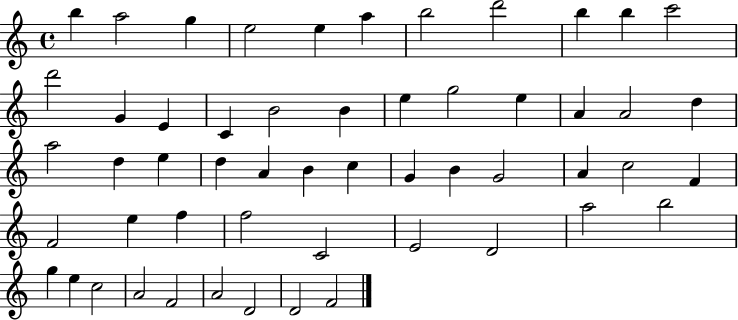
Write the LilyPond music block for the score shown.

{
  \clef treble
  \time 4/4
  \defaultTimeSignature
  \key c \major
  b''4 a''2 g''4 | e''2 e''4 a''4 | b''2 d'''2 | b''4 b''4 c'''2 | \break d'''2 g'4 e'4 | c'4 b'2 b'4 | e''4 g''2 e''4 | a'4 a'2 d''4 | \break a''2 d''4 e''4 | d''4 a'4 b'4 c''4 | g'4 b'4 g'2 | a'4 c''2 f'4 | \break f'2 e''4 f''4 | f''2 c'2 | e'2 d'2 | a''2 b''2 | \break g''4 e''4 c''2 | a'2 f'2 | a'2 d'2 | d'2 f'2 | \break \bar "|."
}